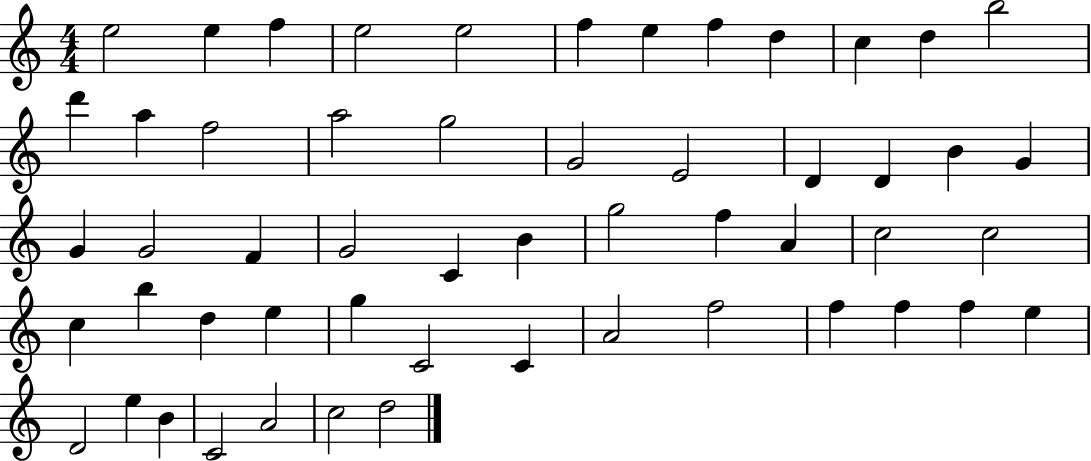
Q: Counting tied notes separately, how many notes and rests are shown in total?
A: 54